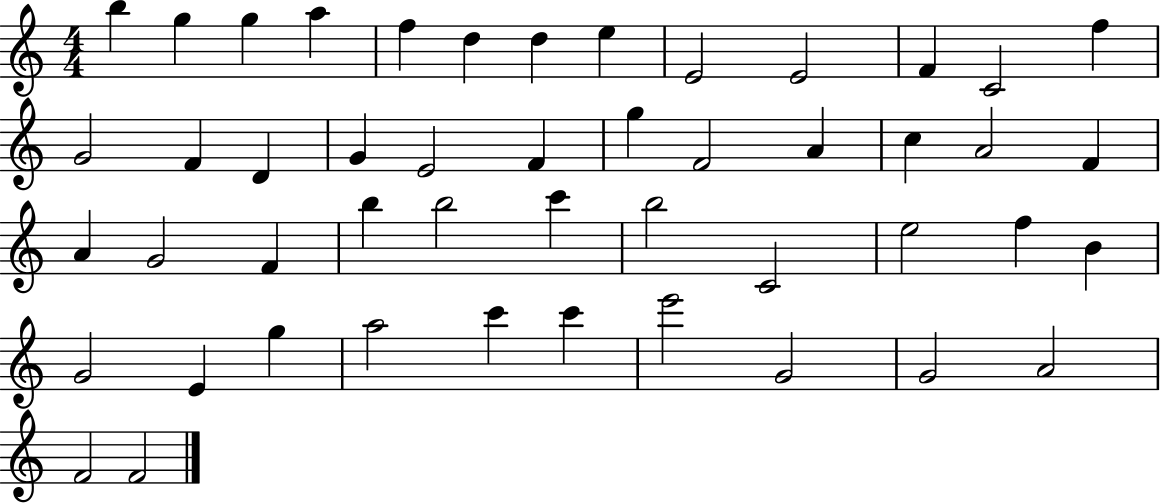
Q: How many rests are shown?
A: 0